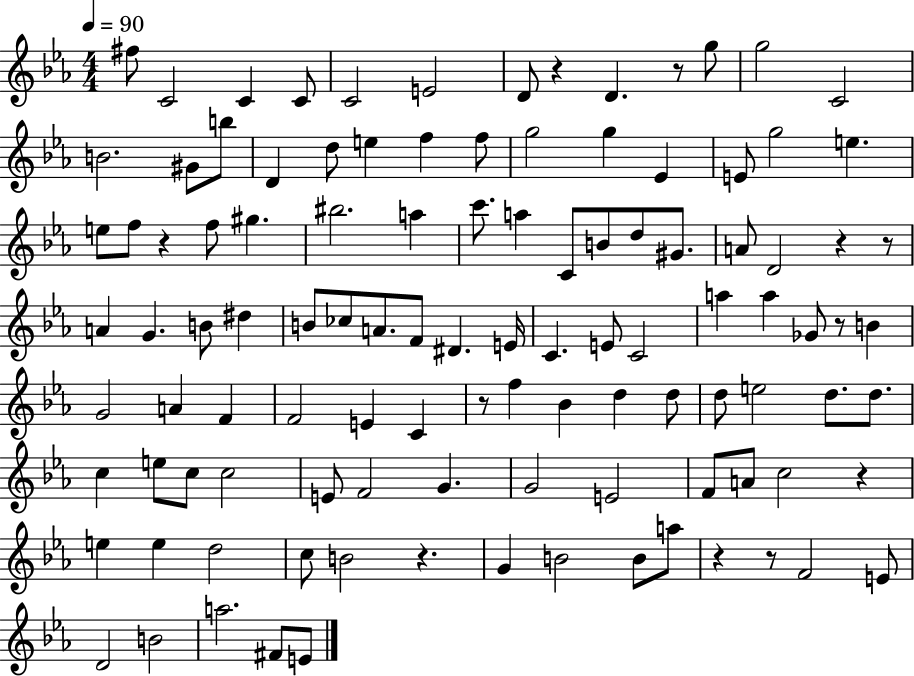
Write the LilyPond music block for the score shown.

{
  \clef treble
  \numericTimeSignature
  \time 4/4
  \key ees \major
  \tempo 4 = 90
  fis''8 c'2 c'4 c'8 | c'2 e'2 | d'8 r4 d'4. r8 g''8 | g''2 c'2 | \break b'2. gis'8 b''8 | d'4 d''8 e''4 f''4 f''8 | g''2 g''4 ees'4 | e'8 g''2 e''4. | \break e''8 f''8 r4 f''8 gis''4. | bis''2. a''4 | c'''8. a''4 c'8 b'8 d''8 gis'8. | a'8 d'2 r4 r8 | \break a'4 g'4. b'8 dis''4 | b'8 ces''8 a'8. f'8 dis'4. e'16 | c'4. e'8 c'2 | a''4 a''4 ges'8 r8 b'4 | \break g'2 a'4 f'4 | f'2 e'4 c'4 | r8 f''4 bes'4 d''4 d''8 | d''8 e''2 d''8. d''8. | \break c''4 e''8 c''8 c''2 | e'8 f'2 g'4. | g'2 e'2 | f'8 a'8 c''2 r4 | \break e''4 e''4 d''2 | c''8 b'2 r4. | g'4 b'2 b'8 a''8 | r4 r8 f'2 e'8 | \break d'2 b'2 | a''2. fis'8 e'8 | \bar "|."
}